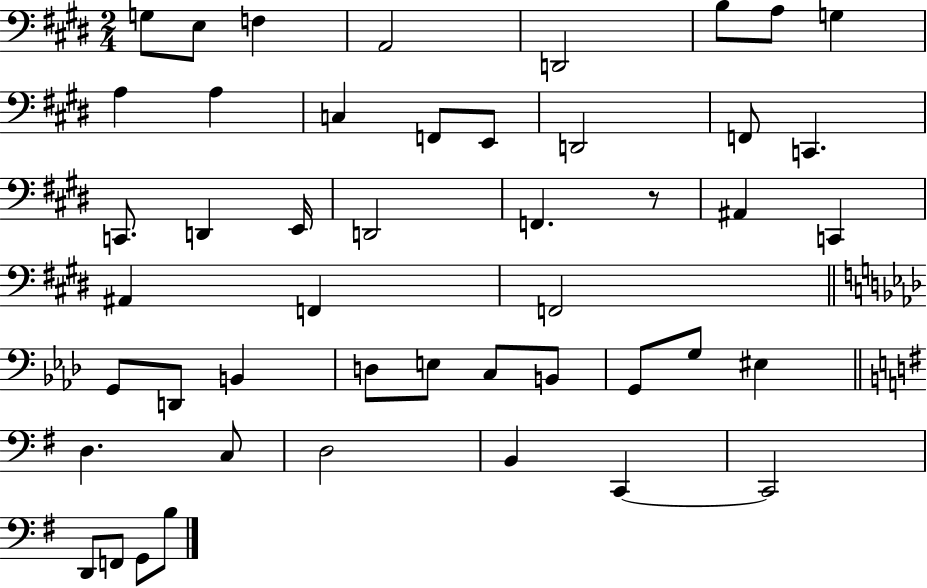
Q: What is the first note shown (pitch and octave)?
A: G3